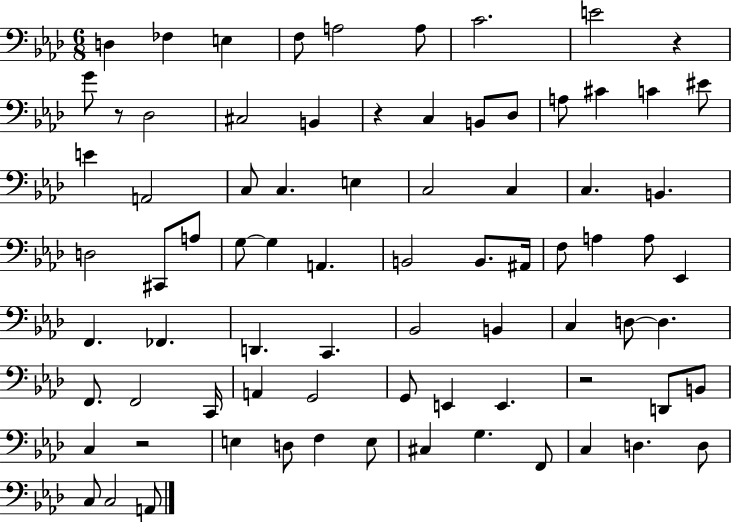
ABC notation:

X:1
T:
M:6/8
L:1/8
K:Ab clef=bass
=D,2 _F,2 =E,2 | F, =A,4 =A, | C6 | =E4 z2 |
G z D,4 | ^C,4 =B,,2 | z2 C,2 =B,, D, | =A, ^C2 =C2 ^E |
=E2 =A,,4 | C, C,3 =E,2 | C,4 C,2 | C,3 =B,,3 |
=D,4 ^C,, =A, | G,- G,2 =A,,3 | =B,,4 =B,,3/2 ^A,,/2 | F, =A,2 =A, E,,2 |
F,,3 _F,,3 | =D,,3 C,,3 | B,,4 =B,,2 | C,2 =D,- =D,3 |
F,,3/2 F,,4 C,,/2 | =A,,2 G,,4 | G,, =E,,2 =E,,3 | z4 =D,, =B,, |
C,2 z4 | =E,2 =D, F,2 =E, | ^C,2 G,3 F,, | C,2 =D,3 =D, |
C, C,4 =A,, |]